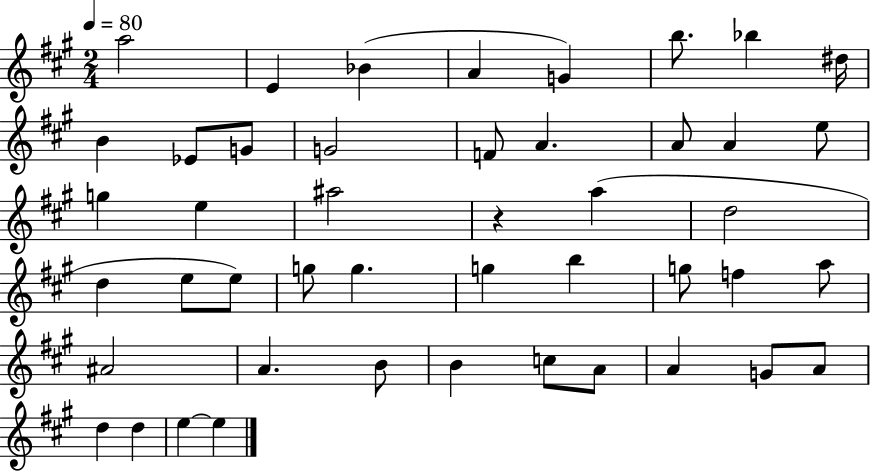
X:1
T:
M:2/4
L:1/8
Q:1/4=80
K:A
a4 | E2 (_B2 | A2 =G2) | b3/2 _b2 ^d/2 |
B2 _E =G | =G4 | =F A3 | A A2 e |
=g2 e2 | ^a4 | z2 (a2 | d4 |
d2 e e) | =g =g3 | =g2 b2 | =g =f2 a |
^A4 | A3 B | B2 =c A | A2 =G A |
d2 d2 | e2- e2 |]